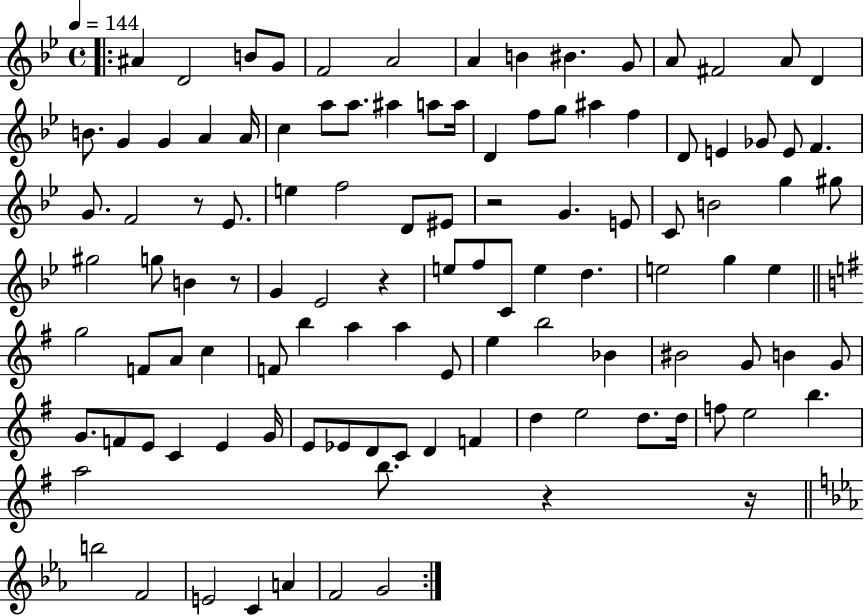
A#4/q D4/h B4/e G4/e F4/h A4/h A4/q B4/q B#4/q. G4/e A4/e F#4/h A4/e D4/q B4/e. G4/q G4/q A4/q A4/s C5/q A5/e A5/e. A#5/q A5/e A5/s D4/q F5/e G5/e A#5/q F5/q D4/e E4/q Gb4/e E4/e F4/q. G4/e. F4/h R/e Eb4/e. E5/q F5/h D4/e E#4/e R/h G4/q. E4/e C4/e B4/h G5/q G#5/e G#5/h G5/e B4/q R/e G4/q Eb4/h R/q E5/e F5/e C4/e E5/q D5/q. E5/h G5/q E5/q G5/h F4/e A4/e C5/q F4/e B5/q A5/q A5/q E4/e E5/q B5/h Bb4/q B#4/h G4/e B4/q G4/e G4/e. F4/e E4/e C4/q E4/q G4/s E4/e Eb4/e D4/e C4/e D4/q F4/q D5/q E5/h D5/e. D5/s F5/e E5/h B5/q. A5/h B5/e. R/q R/s B5/h F4/h E4/h C4/q A4/q F4/h G4/h